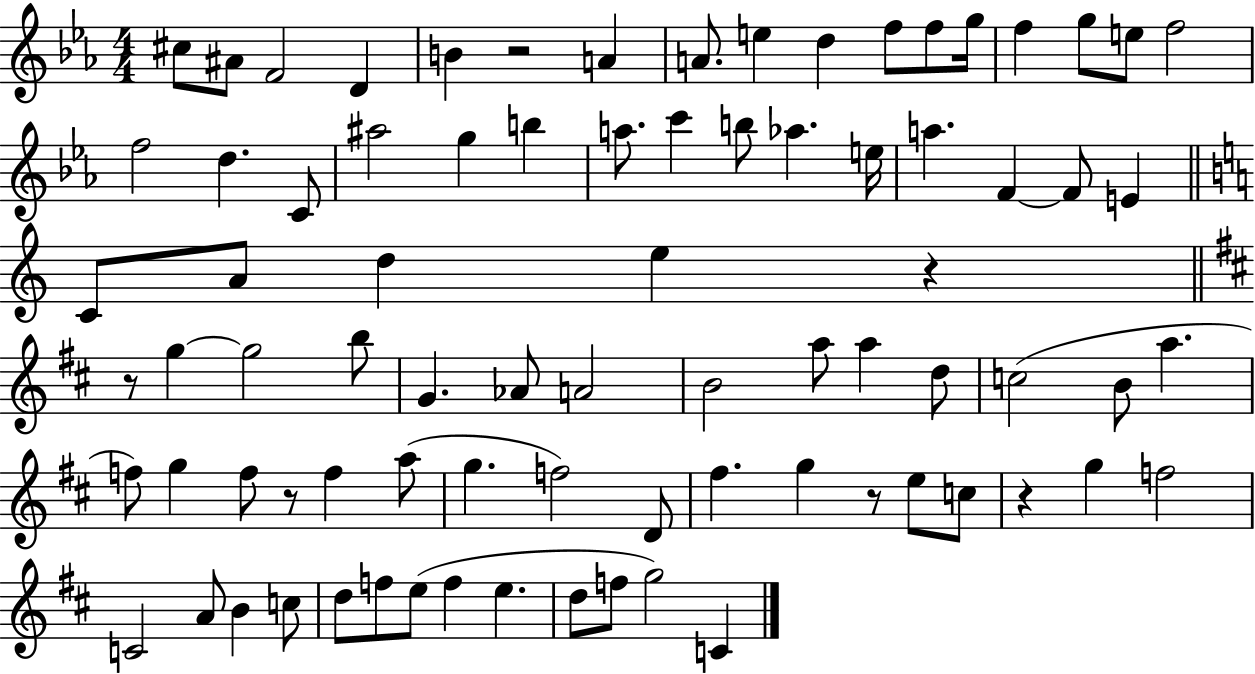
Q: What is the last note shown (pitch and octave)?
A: C4